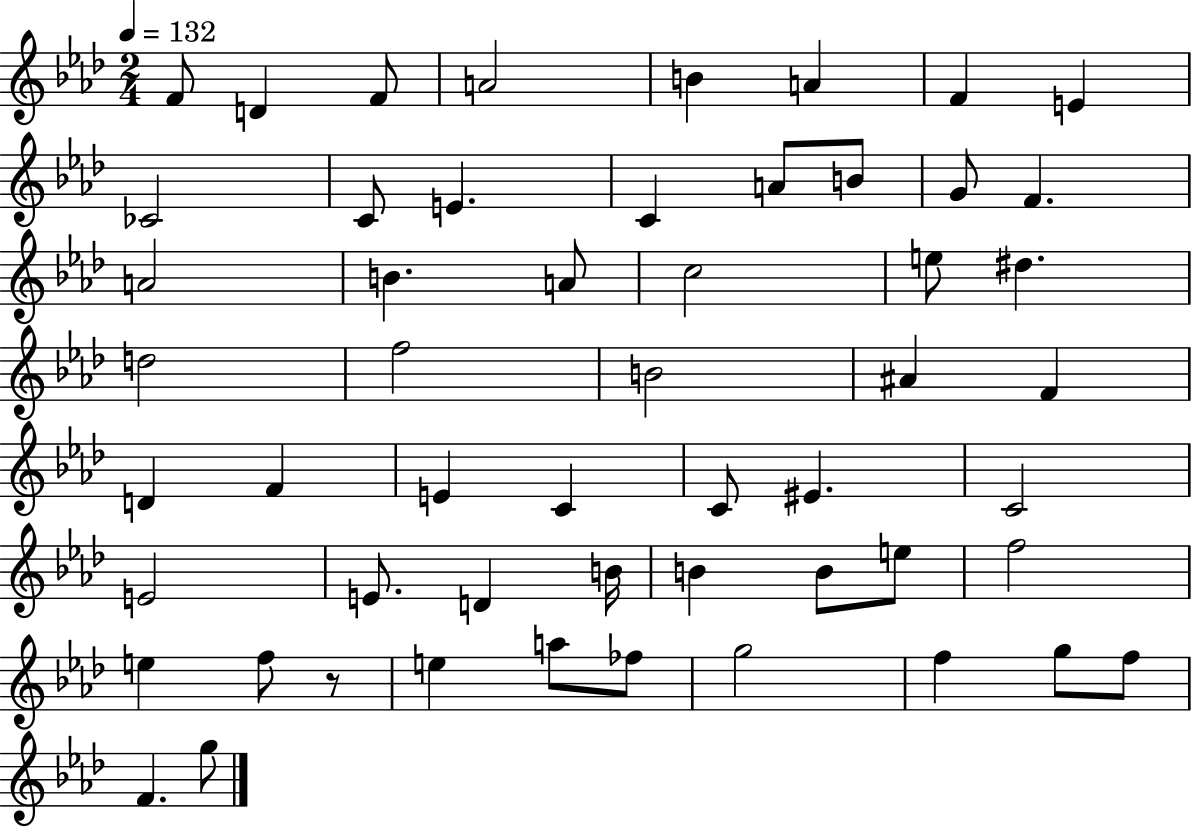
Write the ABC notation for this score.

X:1
T:
M:2/4
L:1/8
Q:1/4=132
K:Ab
F =D2 F | =A4 | =B2 =A2 | F2 =E2 |
_C4 | C =E3 | C2 =A =B | G F3 |
=A4 | =B3 =A | c4 | =e ^d3 |
=d4 | f4 | =B4 | ^A2 F2 |
=D2 F2 | =E2 C2 | C ^E3 | C4 |
=E4 | =E3/2 =D2 =B/2 | =B2 =B =e | f4 |
=e2 f z | =e2 =a _f | g4 | f2 g f |
F3 g |]